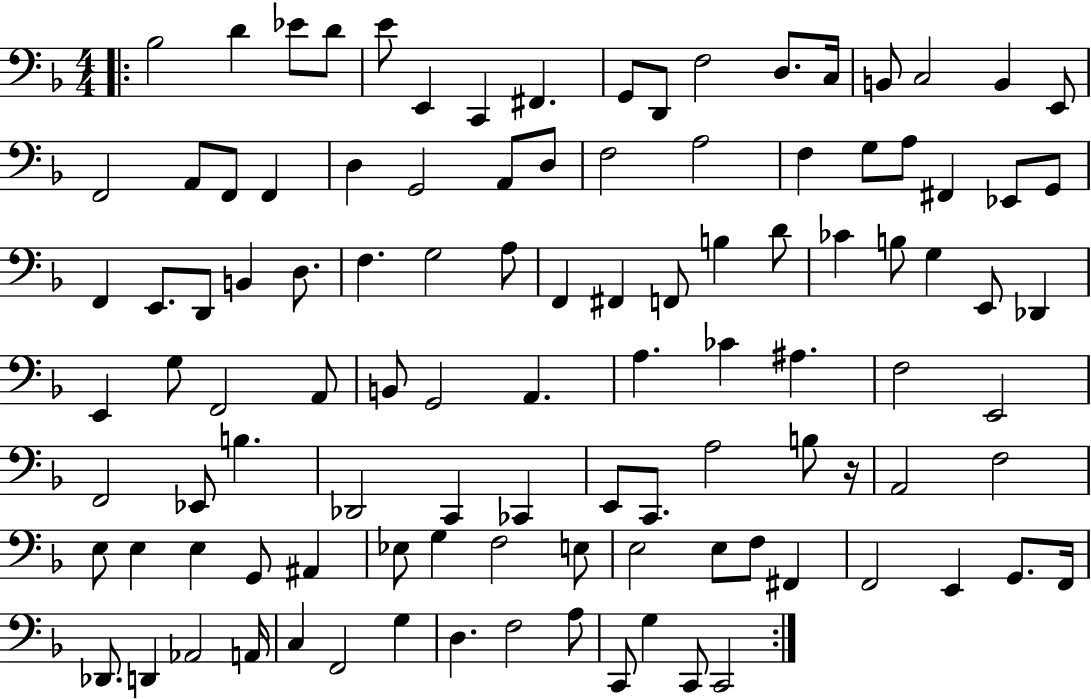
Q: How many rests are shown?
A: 1